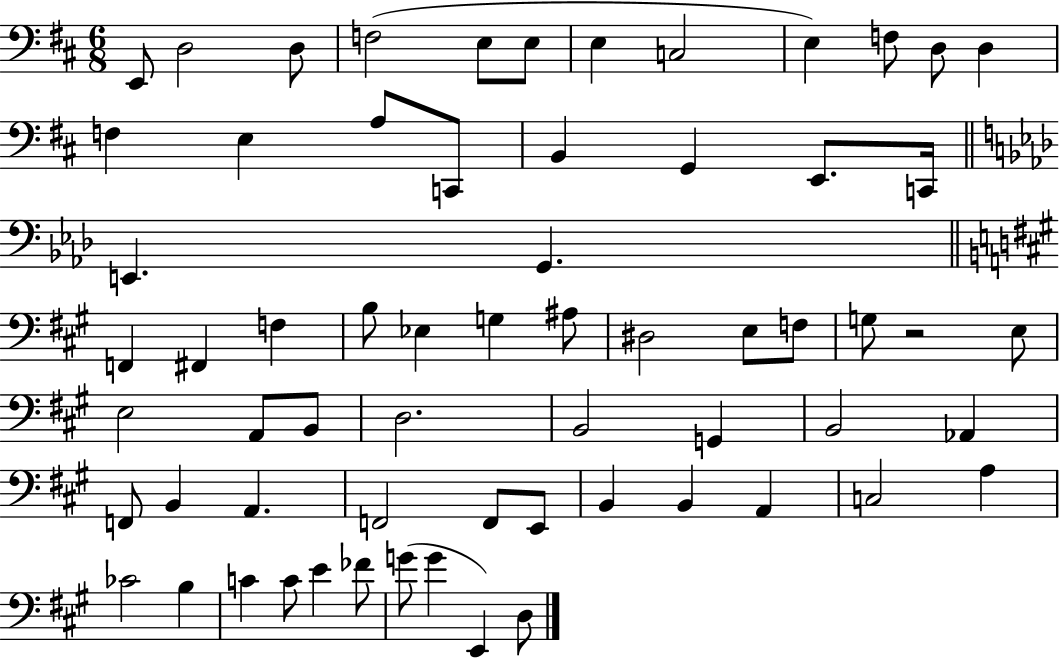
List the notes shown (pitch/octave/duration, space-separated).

E2/e D3/h D3/e F3/h E3/e E3/e E3/q C3/h E3/q F3/e D3/e D3/q F3/q E3/q A3/e C2/e B2/q G2/q E2/e. C2/s E2/q. G2/q. F2/q F#2/q F3/q B3/e Eb3/q G3/q A#3/e D#3/h E3/e F3/e G3/e R/h E3/e E3/h A2/e B2/e D3/h. B2/h G2/q B2/h Ab2/q F2/e B2/q A2/q. F2/h F2/e E2/e B2/q B2/q A2/q C3/h A3/q Cb4/h B3/q C4/q C4/e E4/q Fb4/e G4/e G4/q E2/q D3/e